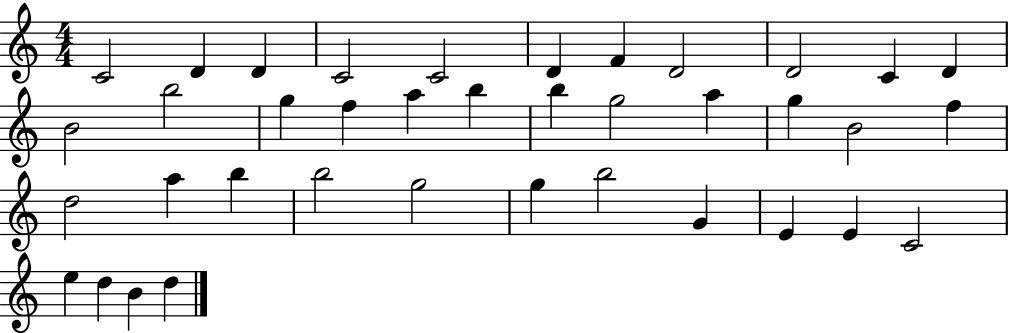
{
  \clef treble
  \numericTimeSignature
  \time 4/4
  \key c \major
  c'2 d'4 d'4 | c'2 c'2 | d'4 f'4 d'2 | d'2 c'4 d'4 | \break b'2 b''2 | g''4 f''4 a''4 b''4 | b''4 g''2 a''4 | g''4 b'2 f''4 | \break d''2 a''4 b''4 | b''2 g''2 | g''4 b''2 g'4 | e'4 e'4 c'2 | \break e''4 d''4 b'4 d''4 | \bar "|."
}